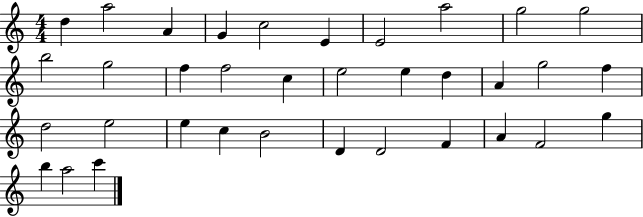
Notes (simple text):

D5/q A5/h A4/q G4/q C5/h E4/q E4/h A5/h G5/h G5/h B5/h G5/h F5/q F5/h C5/q E5/h E5/q D5/q A4/q G5/h F5/q D5/h E5/h E5/q C5/q B4/h D4/q D4/h F4/q A4/q F4/h G5/q B5/q A5/h C6/q